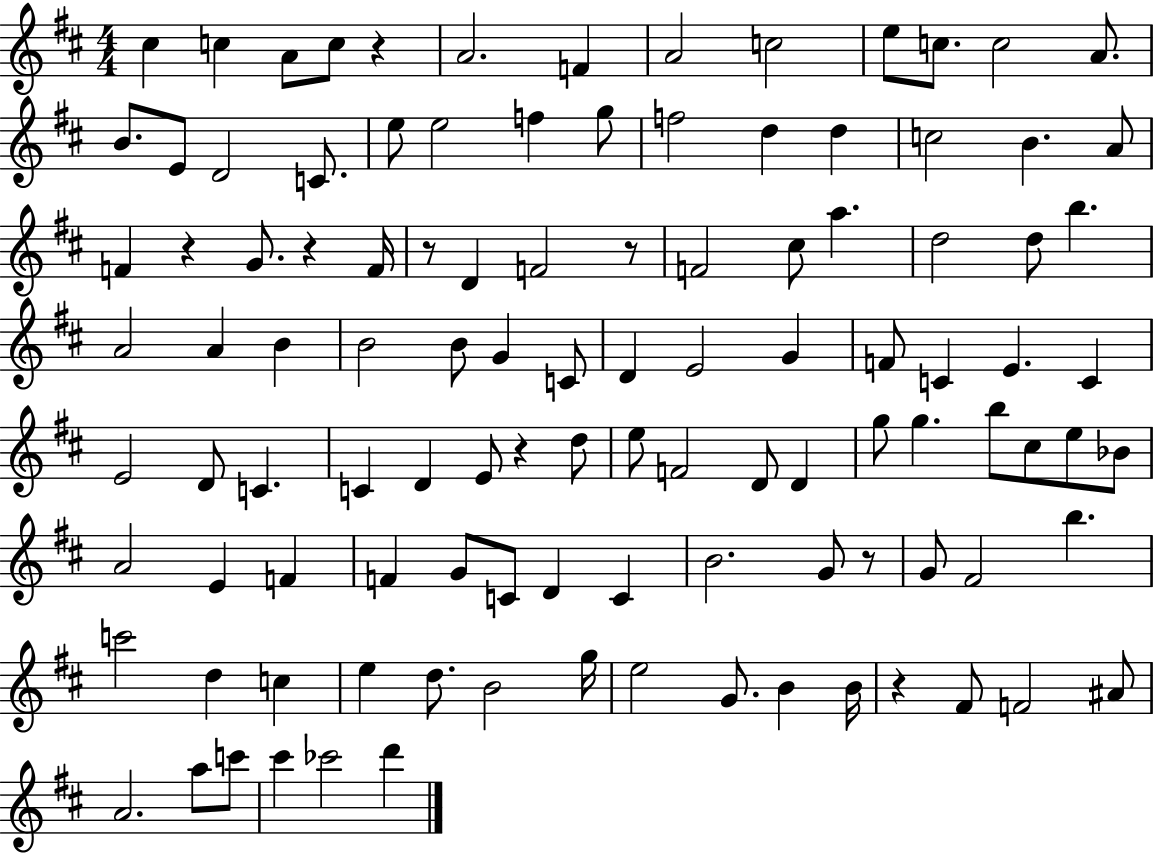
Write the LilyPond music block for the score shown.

{
  \clef treble
  \numericTimeSignature
  \time 4/4
  \key d \major
  cis''4 c''4 a'8 c''8 r4 | a'2. f'4 | a'2 c''2 | e''8 c''8. c''2 a'8. | \break b'8. e'8 d'2 c'8. | e''8 e''2 f''4 g''8 | f''2 d''4 d''4 | c''2 b'4. a'8 | \break f'4 r4 g'8. r4 f'16 | r8 d'4 f'2 r8 | f'2 cis''8 a''4. | d''2 d''8 b''4. | \break a'2 a'4 b'4 | b'2 b'8 g'4 c'8 | d'4 e'2 g'4 | f'8 c'4 e'4. c'4 | \break e'2 d'8 c'4. | c'4 d'4 e'8 r4 d''8 | e''8 f'2 d'8 d'4 | g''8 g''4. b''8 cis''8 e''8 bes'8 | \break a'2 e'4 f'4 | f'4 g'8 c'8 d'4 c'4 | b'2. g'8 r8 | g'8 fis'2 b''4. | \break c'''2 d''4 c''4 | e''4 d''8. b'2 g''16 | e''2 g'8. b'4 b'16 | r4 fis'8 f'2 ais'8 | \break a'2. a''8 c'''8 | cis'''4 ces'''2 d'''4 | \bar "|."
}